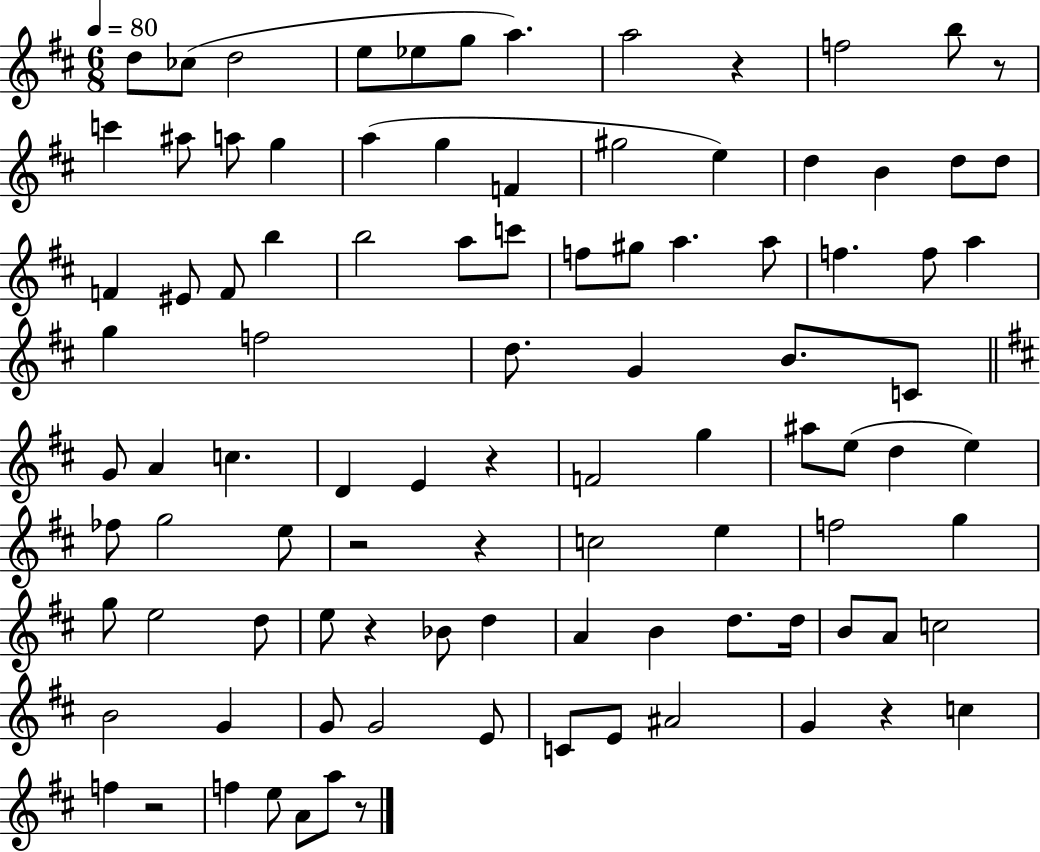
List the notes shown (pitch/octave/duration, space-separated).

D5/e Cb5/e D5/h E5/e Eb5/e G5/e A5/q. A5/h R/q F5/h B5/e R/e C6/q A#5/e A5/e G5/q A5/q G5/q F4/q G#5/h E5/q D5/q B4/q D5/e D5/e F4/q E#4/e F4/e B5/q B5/h A5/e C6/e F5/e G#5/e A5/q. A5/e F5/q. F5/e A5/q G5/q F5/h D5/e. G4/q B4/e. C4/e G4/e A4/q C5/q. D4/q E4/q R/q F4/h G5/q A#5/e E5/e D5/q E5/q Fb5/e G5/h E5/e R/h R/q C5/h E5/q F5/h G5/q G5/e E5/h D5/e E5/e R/q Bb4/e D5/q A4/q B4/q D5/e. D5/s B4/e A4/e C5/h B4/h G4/q G4/e G4/h E4/e C4/e E4/e A#4/h G4/q R/q C5/q F5/q R/h F5/q E5/e A4/e A5/e R/e